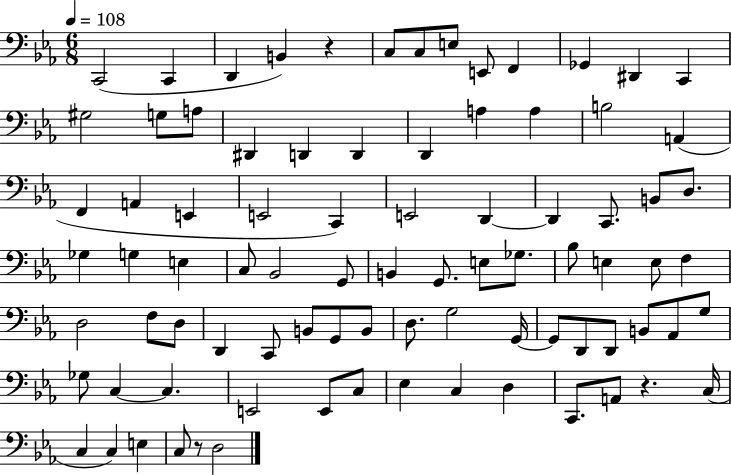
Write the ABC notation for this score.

X:1
T:
M:6/8
L:1/8
Q:1/4=108
K:Eb clef=bass
(C,,4 C,,2 | D,,2 =B,,2) z2 | C, C, =E, =E,, F,,2 | _G,,2 ^D,,2 C,,2 |
^G,4 =G, =A, | ^D,,2 =D,,2 =D,,2 | D,,2 =A,2 =A,2 | =B,4 (=A,,2 |
F,,2 =A,,2 =E,,2 | =E,,4 C,,2) | =E,,4 D,,2- | D,,2 C,,3/2 =B,, D,3/2 |
_G,2 =G,2 =E,2 | C, B,,4 G,, | =B,,2 G,,3/2 =E, _G,3/2 | B, =E,2 =E, F,2 |
D,4 F, D, | D,,2 C,, =B,, G,, =B,, | D,3/2 G,4 G,,/2- | G,, D,, D,, =B,, A,, G, |
_G, C,2- C,3 | =E,,4 =E,, C, | E,2 C,2 D,2 | C,,3/2 =A,, z3 (C,/2 |
C,2 C,2) =E,2 | C, z D,4 |]